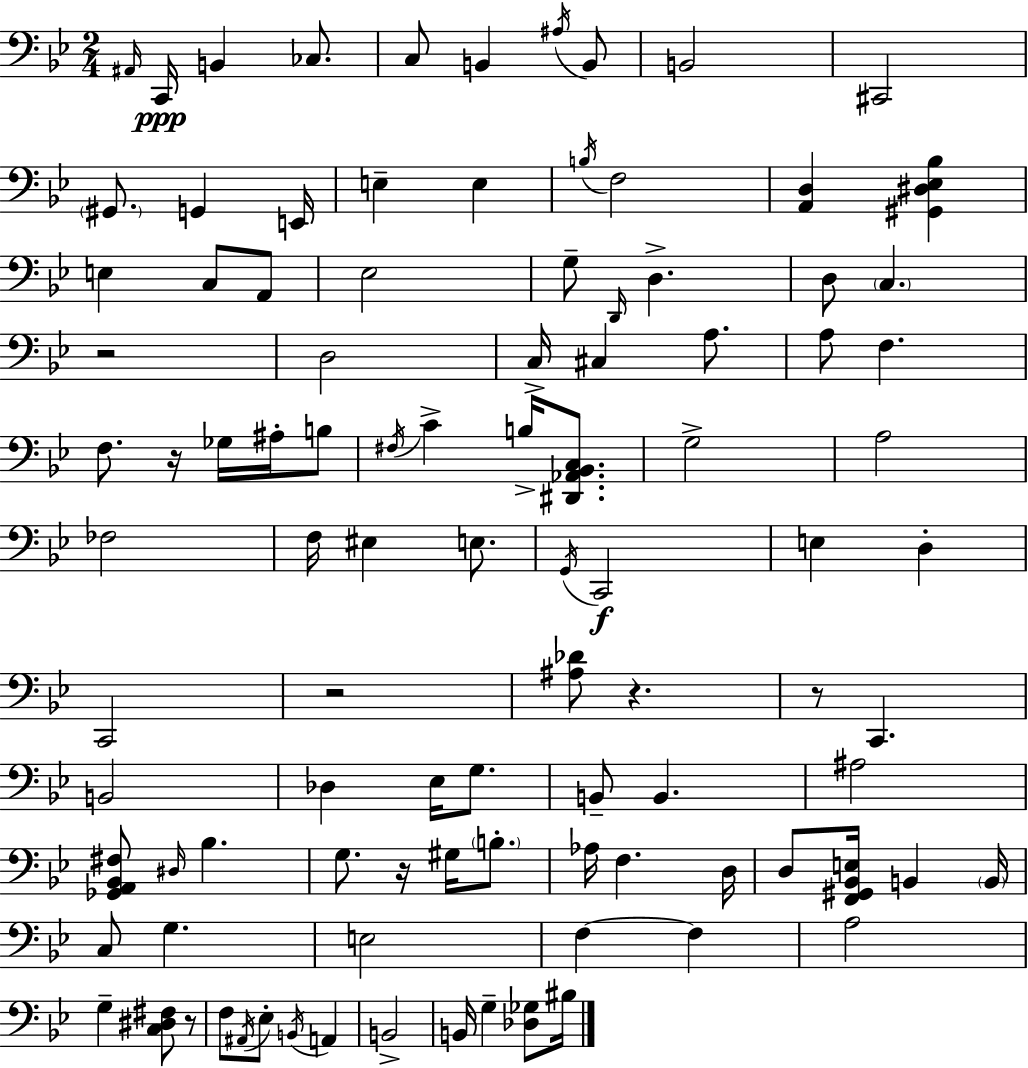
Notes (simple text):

{A#2/s} C2/s B2/q Cb3/e. C3/e B2/q {A#3/s} B2/e B2/h C#2/h G#2/e. G2/q E2/s E3/q E3/q {B3/s} F3/h [A2,D3]/q [G#2,D#3,Eb3,Bb3]/q E3/q C3/e A2/e Eb3/h G3/e {D2/s} D3/q. D3/e C3/q. R/h D3/h C3/s C#3/q A3/e. A3/e F3/q. F3/e. R/s Gb3/s A#3/s B3/e {F#3/s} C4/q B3/s [D#2,Ab2,Bb2,C3]/e. G3/h A3/h Fb3/h F3/s E#3/q E3/e. {G2/s} C2/h E3/q D3/q C2/h R/h [A#3,Db4]/e R/q. R/e C2/q. B2/h Db3/q Eb3/s G3/e. B2/e B2/q. A#3/h [Gb2,A2,Bb2,F#3]/e {D#3/s} Bb3/q. G3/e. R/s G#3/s B3/e. Ab3/s F3/q. D3/s D3/e [F2,G#2,Bb2,E3]/s B2/q B2/s C3/e G3/q. E3/h F3/q F3/q A3/h G3/q [C3,D#3,F#3]/e R/e F3/e {A#2/s} Eb3/e {B2/s} A2/q B2/h B2/s G3/q [Db3,Gb3]/e B#3/s